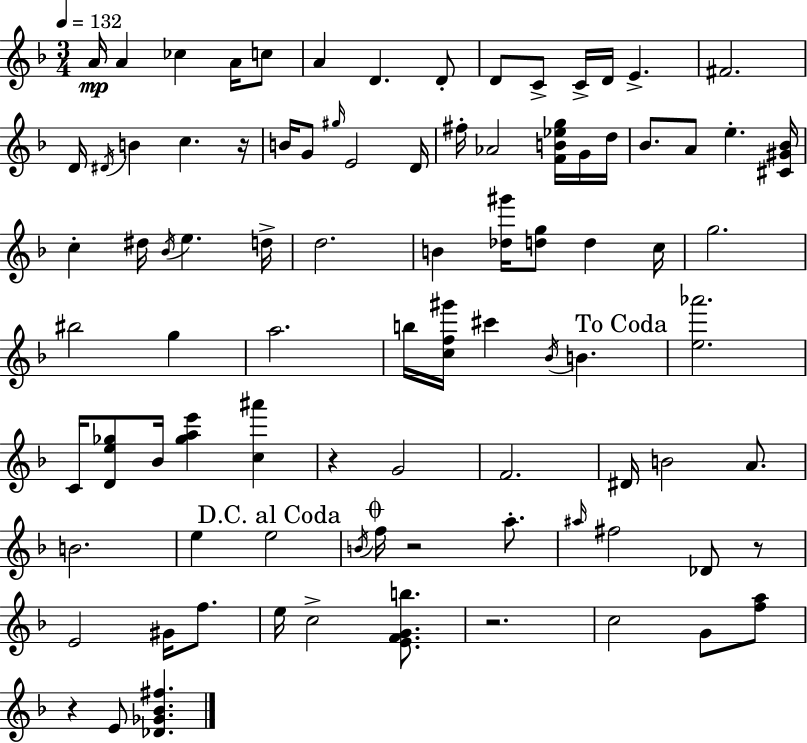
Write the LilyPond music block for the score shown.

{
  \clef treble
  \numericTimeSignature
  \time 3/4
  \key f \major
  \tempo 4 = 132
  a'16\mp a'4 ces''4 a'16 c''8 | a'4 d'4. d'8-. | d'8 c'8-> c'16-> d'16 e'4.-> | fis'2. | \break d'16 \acciaccatura { dis'16 } b'4 c''4. r16 | b'16 g'8 \grace { gis''16 } e'2 d'16 | fis''16-. aes'2 <f' b' ees'' g''>16 g'16 d''16 | bes'8. a'8 e''4.-. <cis' gis' bes'>16 | \break c''4-. dis''16 \acciaccatura { bes'16 } e''4. d''16-> | d''2. | b'4 <des'' gis'''>16 <d'' g''>8 d''4 c''16 | g''2. | \break bis''2 g''4 | a''2. | b''16 <c'' f'' gis'''>16 cis'''4 \acciaccatura { bes'16 } b'4. | \once \override Score.RehearsalMark.break-visibility = #begin-of-line-invisible \once \override Score.RehearsalMark.self-alignment-X = #RIGHT \mark "To Coda" <e'' aes'''>2. | \break c'16 <d' e'' ges''>8 bes'16 <ges'' a'' e'''>4 <c'' ais'''>4 | r4 g'2 | f'2. | dis'16 b'2 a'8. | \break b'2. | e''4 e''2 | \once \override Score.RehearsalMark.break-visibility = #begin-of-line-invisible \once \override Score.RehearsalMark.self-alignment-X = #RIGHT \mark "D.C. al Coda" \acciaccatura { b'16 } <>^\markup { \musicglyph "scripts.coda" } f''16 r2 a''8.-. | \grace { ais''16 } fis''2 des'8 r8 | \break e'2 gis'16 f''8. | e''16 c''2-> <e' f' g' b''>8. | r2. | c''2 g'8 <f'' a''>8 | \break r4 e'8 <des' ges' bes' fis''>4. | \bar "|."
}